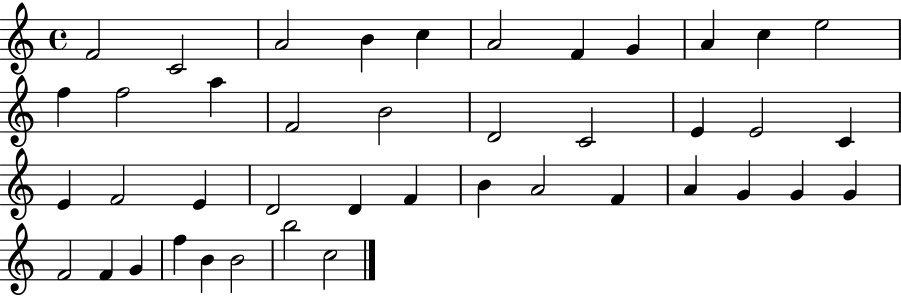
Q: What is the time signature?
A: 4/4